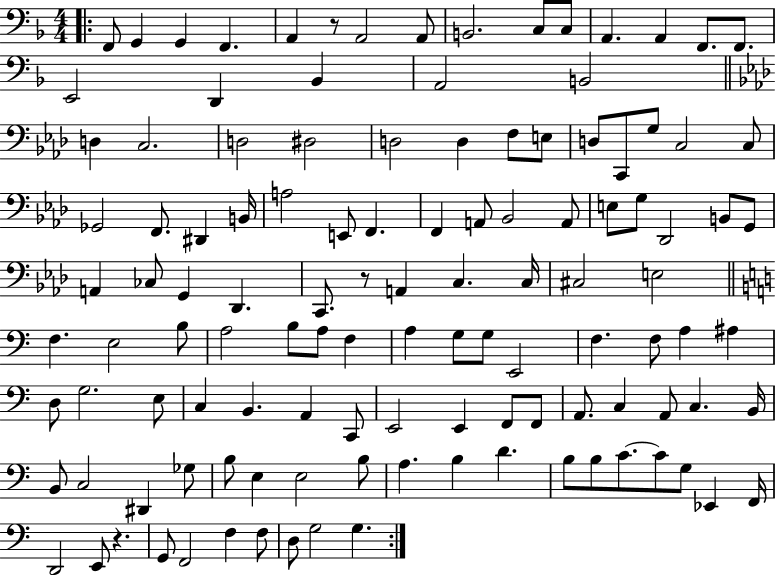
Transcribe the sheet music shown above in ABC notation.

X:1
T:
M:4/4
L:1/8
K:F clef=bass
|: F,, G,,2 G,,2 F,,3 | A,,2 z A,,4 A,, | =B,,6 C, C, | A,,3 A,,2 F,,3/2 F,,3/2 |
E,,4 D,,2 B,,2 | A,,4 =B,,4 ||
K:Ab clef=bass
=D,2 C,6 | =D,4 ^D,4 | =D,4 =D,2 F, =E, | =D, C,, G, C,4 C, |
_G,,4 F,,3/2 ^D,,2 =B,,/2 | =A,4 =E,, F,,3 | F,,2 =A,, B,,4 =A,, | =E, G, D,,4 =B,, G,, |
=A,,2 _C, G,,2 D,,3 | C,,3/2 z =A,,2 C,3 C,/2 | ^C,4 =E,4 ||
K:Am clef=bass
F,3 E,4 B, | A,4 B, A, F,2 | A,2 G, G, E,,4 | F,3 F, A,2 ^A,2 |
D, G,6 E, | C,2 B,,3 A,,2 C,, | E,,4 E,,2 F,, F,, | A,,3/2 C,2 A,, C,3 B,,/2 |
B,, C,4 ^D,,2 _G, | B, E,2 E,4 B, | A,3 B,2 D3 | B, B, C3/2- C G, _E,,2 F,,/2 |
D,,4 E,, z3 | G,, F,,4 F,2 F, | D, G,4 G,3 :|